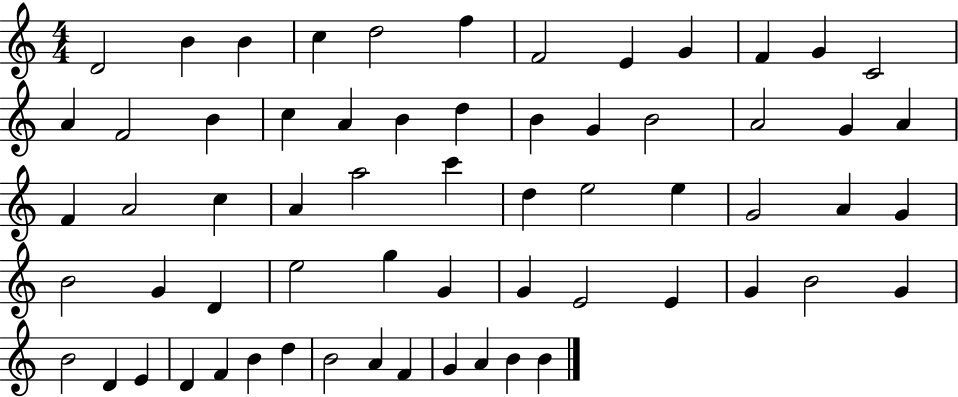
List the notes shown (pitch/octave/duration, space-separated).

D4/h B4/q B4/q C5/q D5/h F5/q F4/h E4/q G4/q F4/q G4/q C4/h A4/q F4/h B4/q C5/q A4/q B4/q D5/q B4/q G4/q B4/h A4/h G4/q A4/q F4/q A4/h C5/q A4/q A5/h C6/q D5/q E5/h E5/q G4/h A4/q G4/q B4/h G4/q D4/q E5/h G5/q G4/q G4/q E4/h E4/q G4/q B4/h G4/q B4/h D4/q E4/q D4/q F4/q B4/q D5/q B4/h A4/q F4/q G4/q A4/q B4/q B4/q